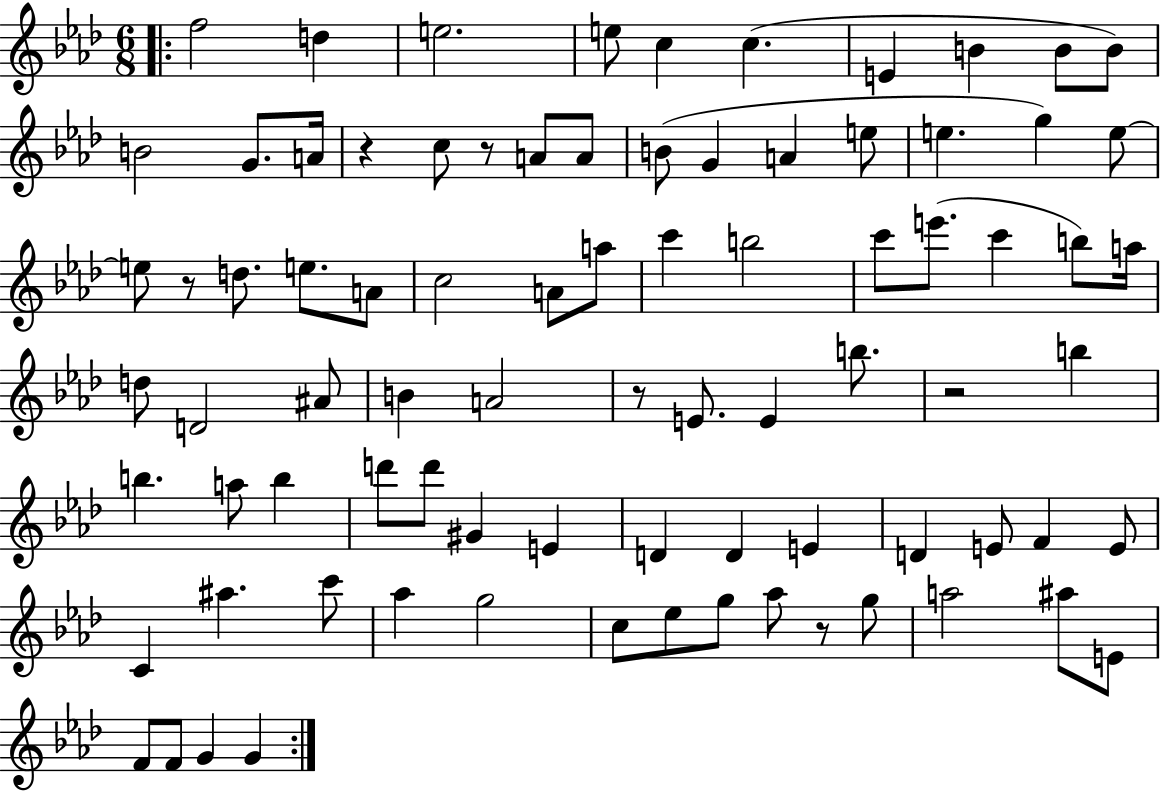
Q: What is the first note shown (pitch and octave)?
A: F5